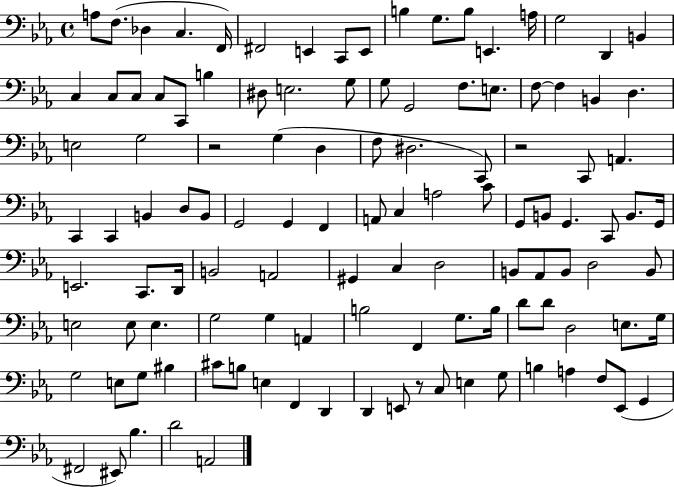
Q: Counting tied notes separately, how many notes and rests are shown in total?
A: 116